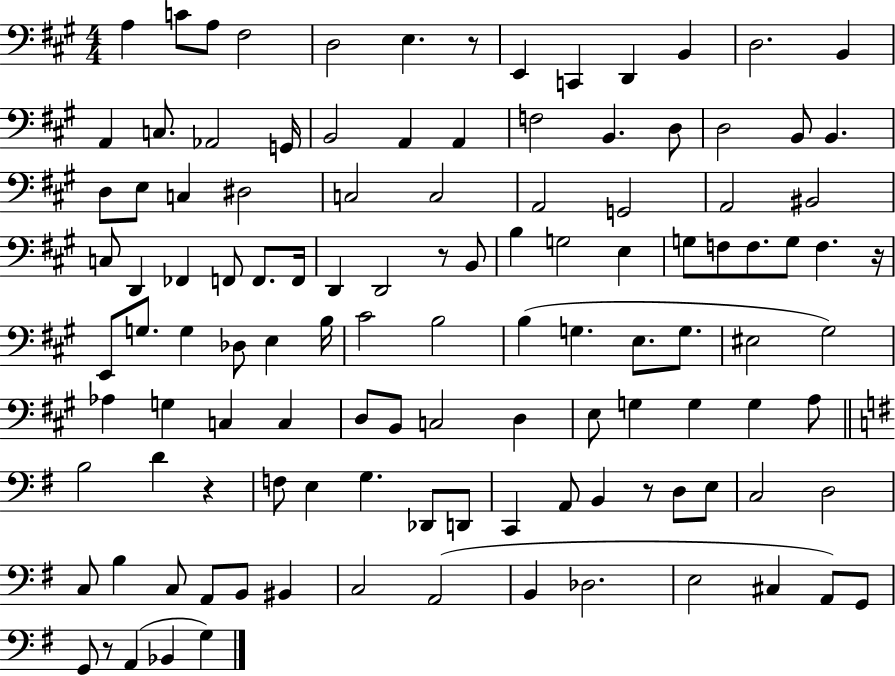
{
  \clef bass
  \numericTimeSignature
  \time 4/4
  \key a \major
  a4 c'8 a8 fis2 | d2 e4. r8 | e,4 c,4 d,4 b,4 | d2. b,4 | \break a,4 c8. aes,2 g,16 | b,2 a,4 a,4 | f2 b,4. d8 | d2 b,8 b,4. | \break d8 e8 c4 dis2 | c2 c2 | a,2 g,2 | a,2 bis,2 | \break c8 d,4 fes,4 f,8 f,8. f,16 | d,4 d,2 r8 b,8 | b4 g2 e4 | g8 f8 f8. g8 f4. r16 | \break e,8 g8. g4 des8 e4 b16 | cis'2 b2 | b4( g4. e8. g8. | eis2 gis2) | \break aes4 g4 c4 c4 | d8 b,8 c2 d4 | e8 g4 g4 g4 a8 | \bar "||" \break \key g \major b2 d'4 r4 | f8 e4 g4. des,8 d,8 | c,4 a,8 b,4 r8 d8 e8 | c2 d2 | \break c8 b4 c8 a,8 b,8 bis,4 | c2 a,2( | b,4 des2. | e2 cis4 a,8) g,8 | \break g,8 r8 a,4( bes,4 g4) | \bar "|."
}